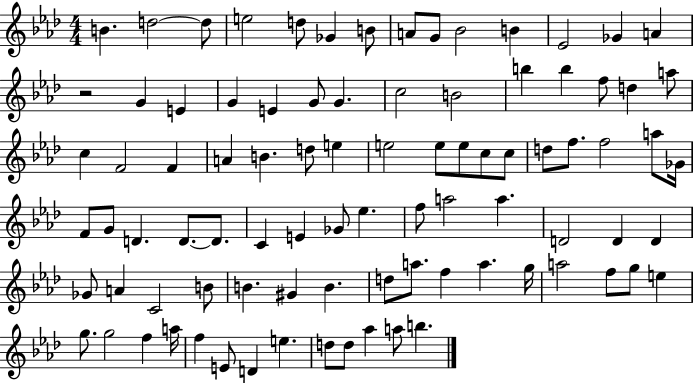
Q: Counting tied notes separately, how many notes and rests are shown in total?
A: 89